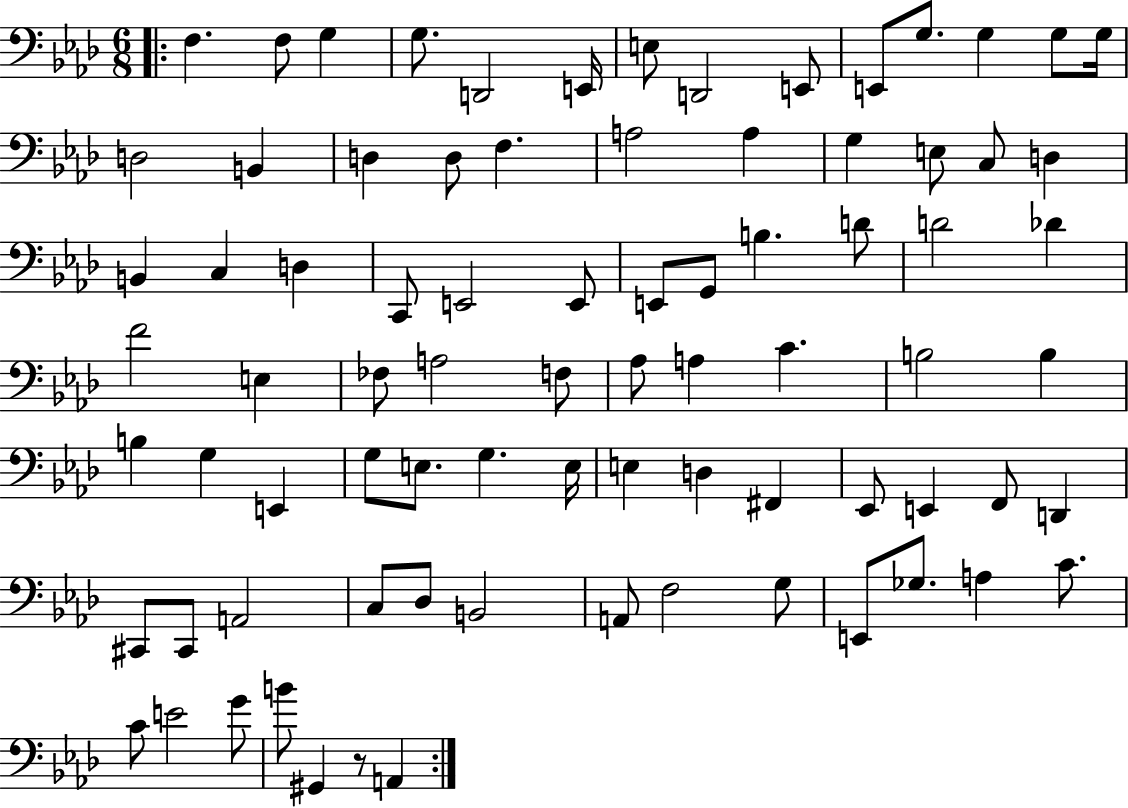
F3/q. F3/e G3/q G3/e. D2/h E2/s E3/e D2/h E2/e E2/e G3/e. G3/q G3/e G3/s D3/h B2/q D3/q D3/e F3/q. A3/h A3/q G3/q E3/e C3/e D3/q B2/q C3/q D3/q C2/e E2/h E2/e E2/e G2/e B3/q. D4/e D4/h Db4/q F4/h E3/q Fb3/e A3/h F3/e Ab3/e A3/q C4/q. B3/h B3/q B3/q G3/q E2/q G3/e E3/e. G3/q. E3/s E3/q D3/q F#2/q Eb2/e E2/q F2/e D2/q C#2/e C#2/e A2/h C3/e Db3/e B2/h A2/e F3/h G3/e E2/e Gb3/e. A3/q C4/e. C4/e E4/h G4/e B4/e G#2/q R/e A2/q